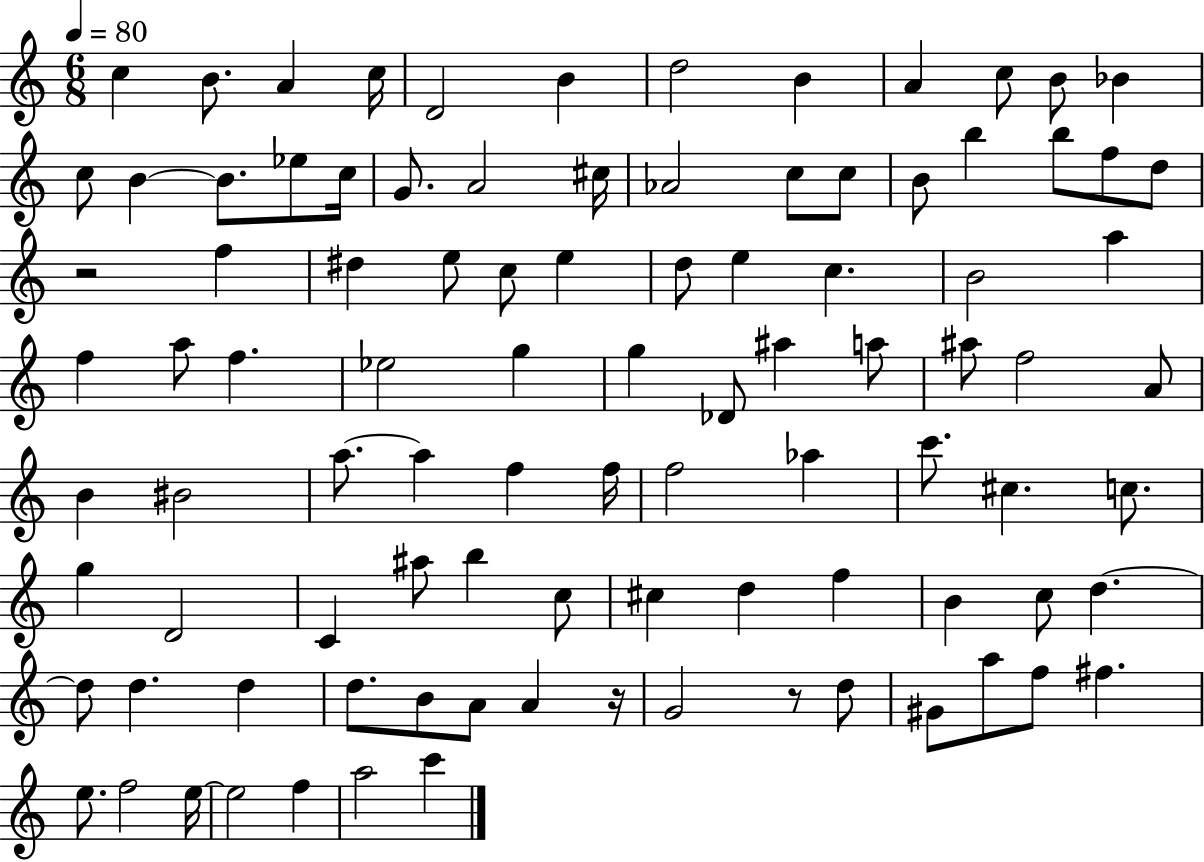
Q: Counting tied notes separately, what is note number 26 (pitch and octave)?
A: B5